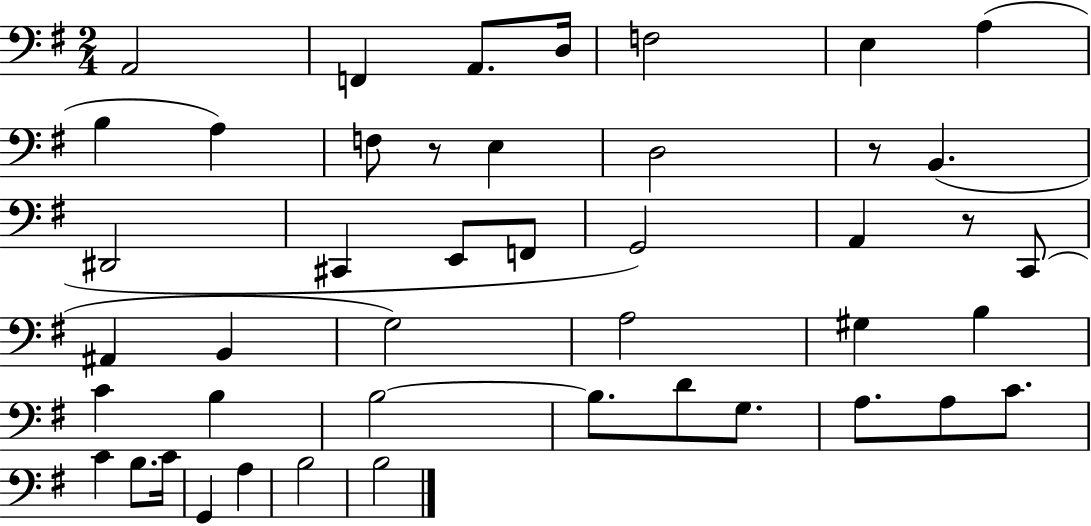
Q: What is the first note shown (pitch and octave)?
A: A2